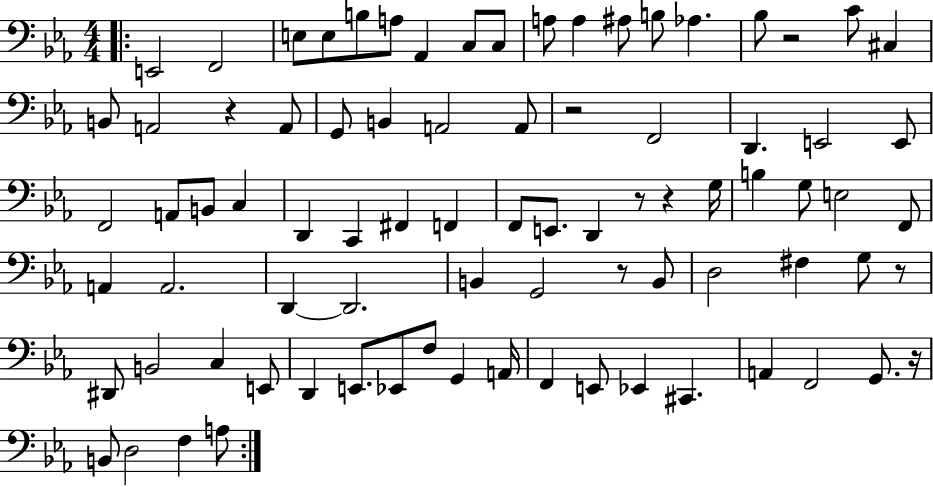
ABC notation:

X:1
T:
M:4/4
L:1/8
K:Eb clef=bass
|: =E,,4 F,,4 | =E, =E, =B, =A, _A,,2 C, C, | =A, =A,2 ^A, =B, _A,3 | B, z4 C ^C,2 |
=B,, =A,,4 z2 =A,, | G,, =B,,2 =A,,4 =A,, | z4 F,,4 | D,,3 =E,,4 =E,, |
F,,4 =A,, =B,, C,2 | D,,2 C,,2 ^F,,2 =F,,2 | F,, =E,,3/2 D,,2 z z2 G,/2 | =B,2 G, =E,4 F,, |
=A,,2 =A,,6 | D,,2- D,,6 | =B,,2 G,,4 z =B,, | D,4 ^F,2 G, z |
^D,, =B,,4 C,2 =E,, | D,,2 =E,,3/2 _E,, F, G,,2 =A,,/2 | F,,2 =E,, _E,,2 ^C,,3 | =A,,2 F,,4 G,,3/2 z/2 |
=B,, D,4 F,2 =A, :|